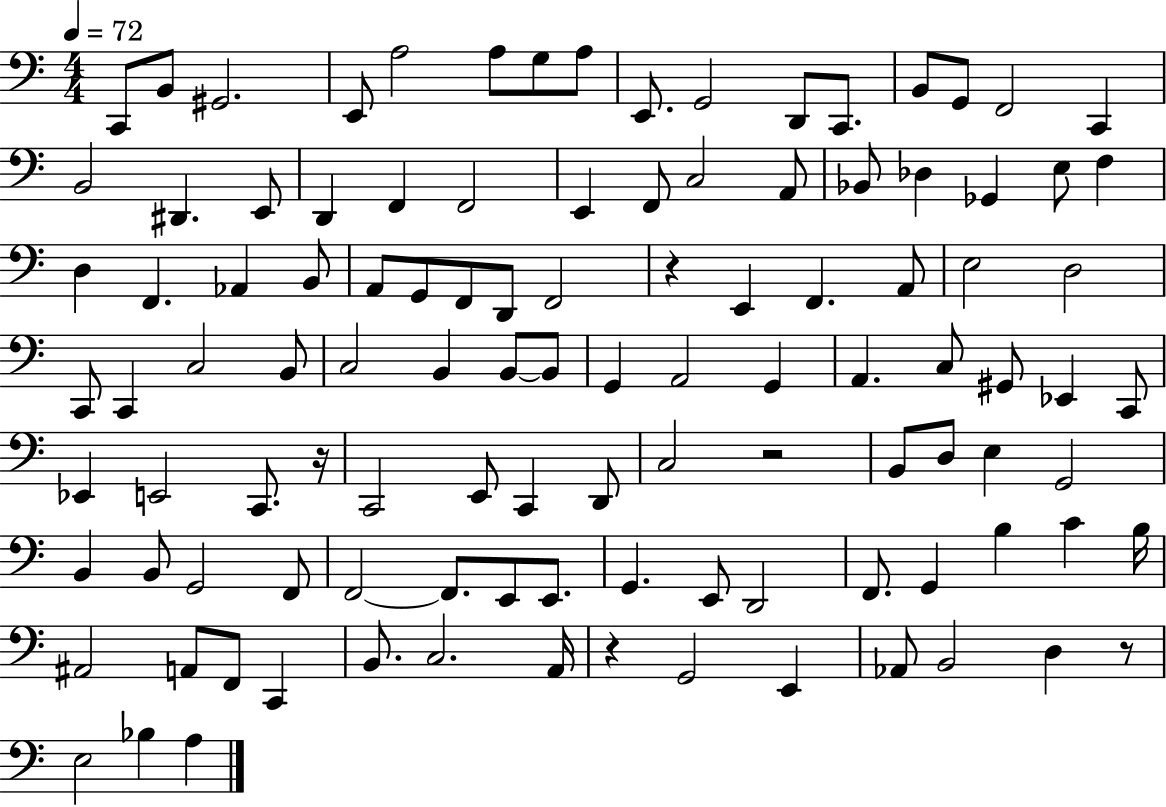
X:1
T:
M:4/4
L:1/8
Q:1/4=72
K:C clef=bass
C,, B,, ^G,,6 | E,, A,4 A, G, A, | E,,3/2 G,,4 D,, C,,3/2 | B,, G,, F,,4 C,,2 |
B,,4 ^D,,3 E,, | D,,2 F,,2 F,,4 | E,,2 F,, C,4 A,, | _B,, _D,2 _G,,2 E, F,2 |
D,2 F,,3 _A,,2 B,, | A,, G,, F,, D,, F,,4 | z2 E,,2 F,,3 A,, | E,4 D,4 |
C,, C,,2 C,4 B,, | C,4 B,,2 B,,- B,, | G,,2 A,,4 G,,2 | A,,3 C, ^G,, _E,,2 C,, |
_E,,2 =E,,4 C,,3/2 z/2 | C,,4 E,, C,,2 D,, | C,4 z4 | B,, D, E,2 G,,4 |
B,,2 B,, G,,4 F,, | F,,4- F,,3/2 E,, E,,3/2 | G,,3 E,, D,,4 | F,,3/2 G,,2 B,2 C2 B,/2 |
^A,,4 =A,, F,, C,,2 | B,,3/2 C,6 A,,/2 | z2 G,,4 E,,2 | _A,, B,,4 D,2 z |
E,4 _B,2 A,2 |]